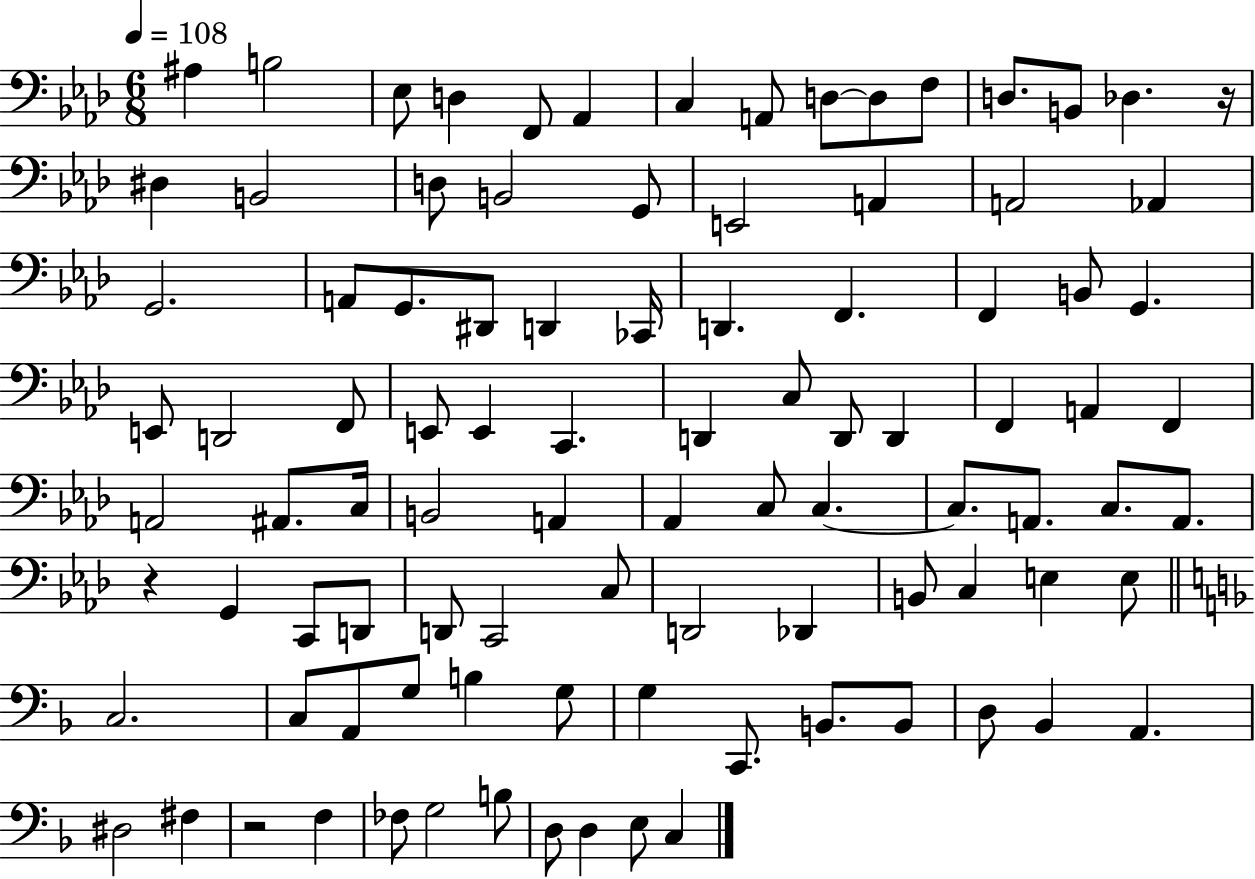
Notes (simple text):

A#3/q B3/h Eb3/e D3/q F2/e Ab2/q C3/q A2/e D3/e D3/e F3/e D3/e. B2/e Db3/q. R/s D#3/q B2/h D3/e B2/h G2/e E2/h A2/q A2/h Ab2/q G2/h. A2/e G2/e. D#2/e D2/q Cb2/s D2/q. F2/q. F2/q B2/e G2/q. E2/e D2/h F2/e E2/e E2/q C2/q. D2/q C3/e D2/e D2/q F2/q A2/q F2/q A2/h A#2/e. C3/s B2/h A2/q Ab2/q C3/e C3/q. C3/e. A2/e. C3/e. A2/e. R/q G2/q C2/e D2/e D2/e C2/h C3/e D2/h Db2/q B2/e C3/q E3/q E3/e C3/h. C3/e A2/e G3/e B3/q G3/e G3/q C2/e. B2/e. B2/e D3/e Bb2/q A2/q. D#3/h F#3/q R/h F3/q Fb3/e G3/h B3/e D3/e D3/q E3/e C3/q